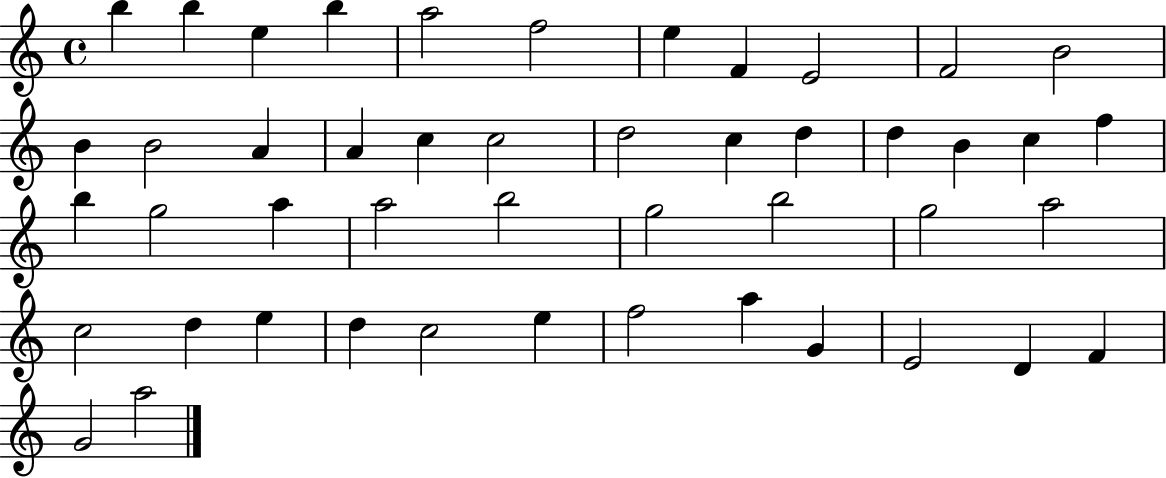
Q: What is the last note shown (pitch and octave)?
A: A5